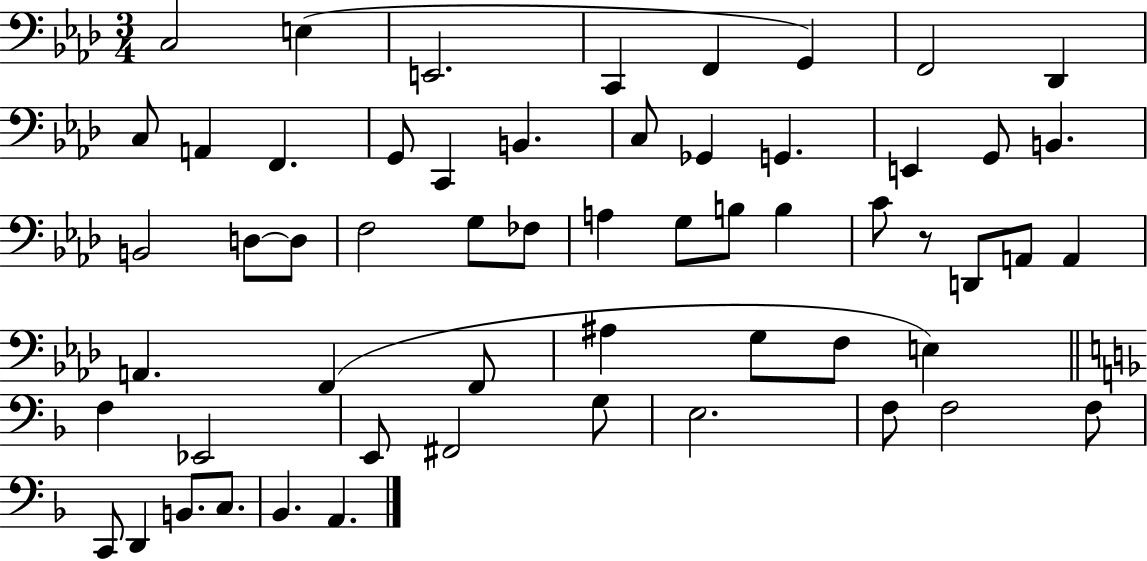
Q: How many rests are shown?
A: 1